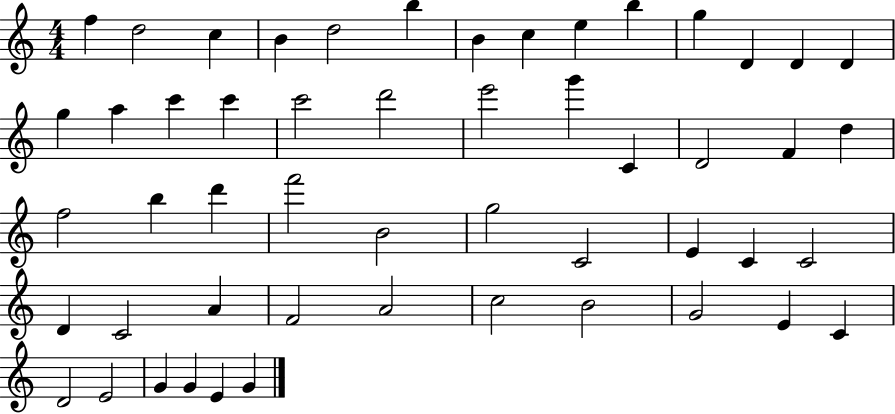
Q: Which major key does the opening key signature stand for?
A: C major